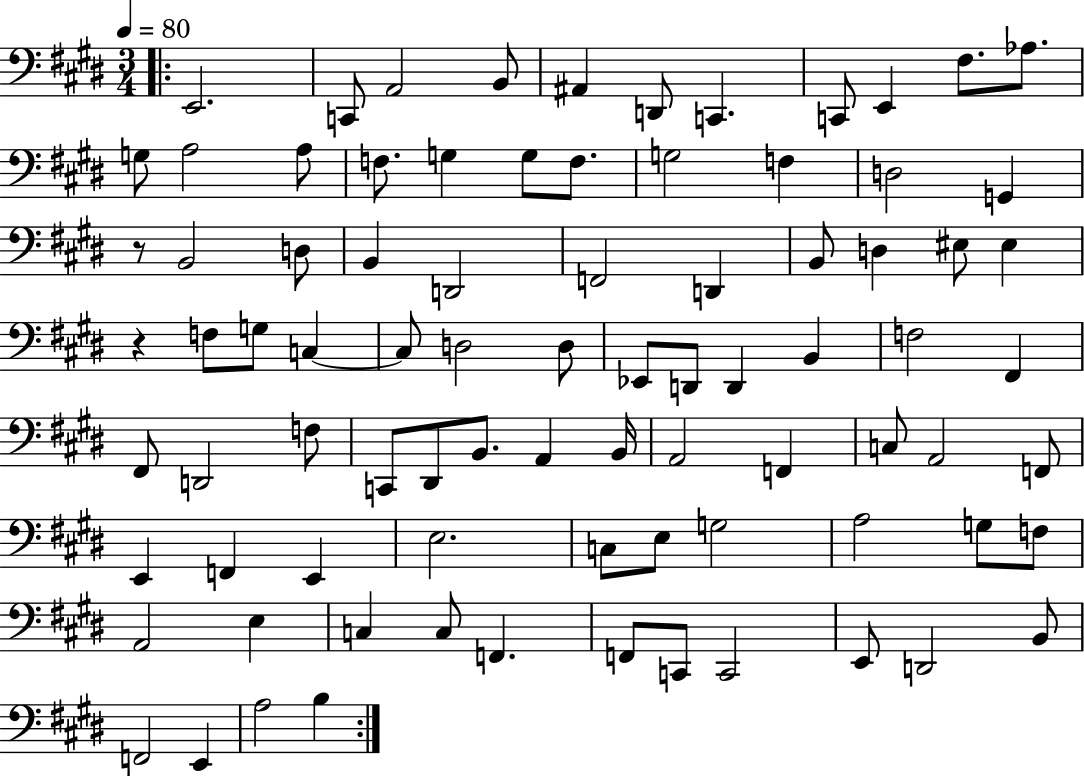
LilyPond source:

{
  \clef bass
  \numericTimeSignature
  \time 3/4
  \key e \major
  \tempo 4 = 80
  \repeat volta 2 { \bar ".|:" e,2. | c,8 a,2 b,8 | ais,4 d,8 c,4. | c,8 e,4 fis8. aes8. | \break g8 a2 a8 | f8. g4 g8 f8. | g2 f4 | d2 g,4 | \break r8 b,2 d8 | b,4 d,2 | f,2 d,4 | b,8 d4 eis8 eis4 | \break r4 f8 g8 c4~ | c8 d2 d8 | ees,8 d,8 d,4 b,4 | f2 fis,4 | \break fis,8 d,2 f8 | c,8 dis,8 b,8. a,4 b,16 | a,2 f,4 | c8 a,2 f,8 | \break e,4 f,4 e,4 | e2. | c8 e8 g2 | a2 g8 f8 | \break a,2 e4 | c4 c8 f,4. | f,8 c,8 c,2 | e,8 d,2 b,8 | \break f,2 e,4 | a2 b4 | }
}